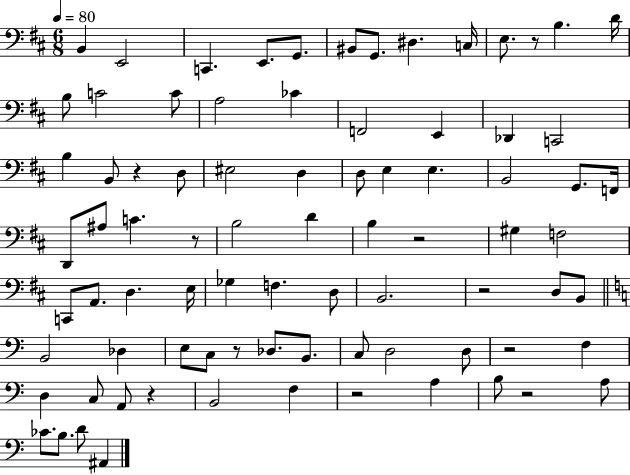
{
  \clef bass
  \numericTimeSignature
  \time 6/8
  \key d \major
  \tempo 4 = 80
  b,4 e,2 | c,4. e,8. g,8. | bis,8 g,8. dis4. c16 | e8. r8 b4. d'16 | \break b8 c'2 c'8 | a2 ces'4 | f,2 e,4 | des,4 c,2 | \break b4 b,8 r4 d8 | eis2 d4 | d8 e4 e4. | b,2 g,8. f,16 | \break d,8 ais8 c'4. r8 | b2 d'4 | b4 r2 | gis4 f2 | \break c,8 a,8. d4. e16 | ges4 f4. d8 | b,2. | r2 d8 b,8 | \break \bar "||" \break \key c \major b,2 des4 | e8 c8 r8 des8. b,8. | c8 d2 d8 | r2 f4 | \break d4 c8 a,8 r4 | b,2 f4 | r2 a4 | b8 r2 a8 | \break ces'8. b8. d'8 ais,4 | \bar "|."
}